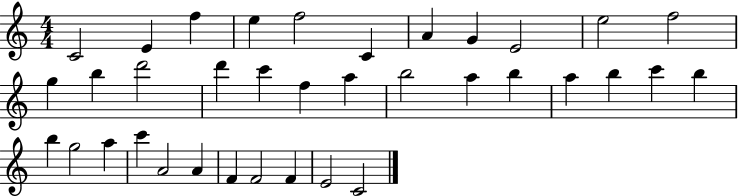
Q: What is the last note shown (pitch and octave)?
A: C4